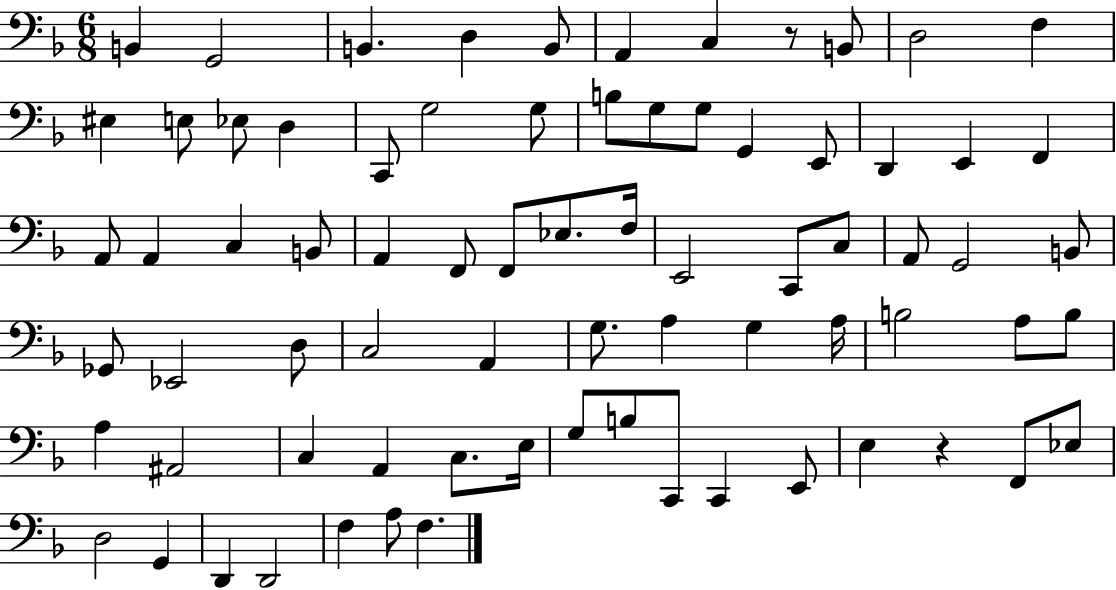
B2/q G2/h B2/q. D3/q B2/e A2/q C3/q R/e B2/e D3/h F3/q E#3/q E3/e Eb3/e D3/q C2/e G3/h G3/e B3/e G3/e G3/e G2/q E2/e D2/q E2/q F2/q A2/e A2/q C3/q B2/e A2/q F2/e F2/e Eb3/e. F3/s E2/h C2/e C3/e A2/e G2/h B2/e Gb2/e Eb2/h D3/e C3/h A2/q G3/e. A3/q G3/q A3/s B3/h A3/e B3/e A3/q A#2/h C3/q A2/q C3/e. E3/s G3/e B3/e C2/e C2/q E2/e E3/q R/q F2/e Eb3/e D3/h G2/q D2/q D2/h F3/q A3/e F3/q.